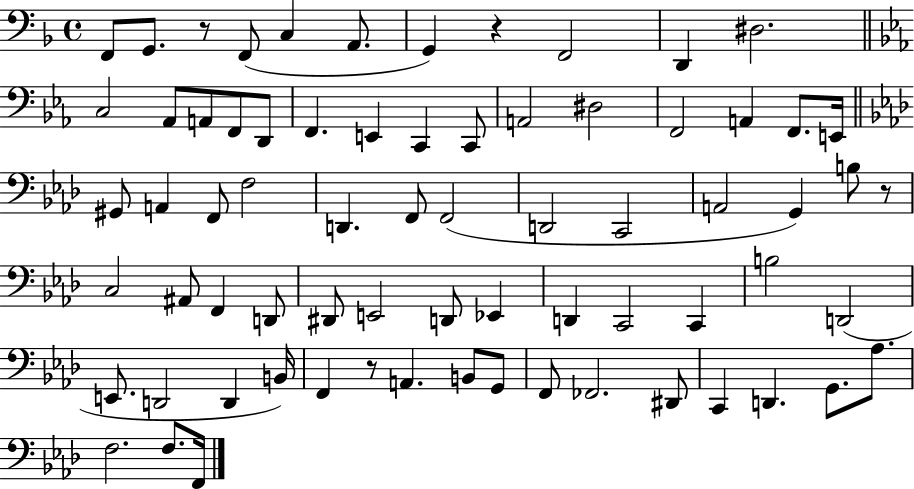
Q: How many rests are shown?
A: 4